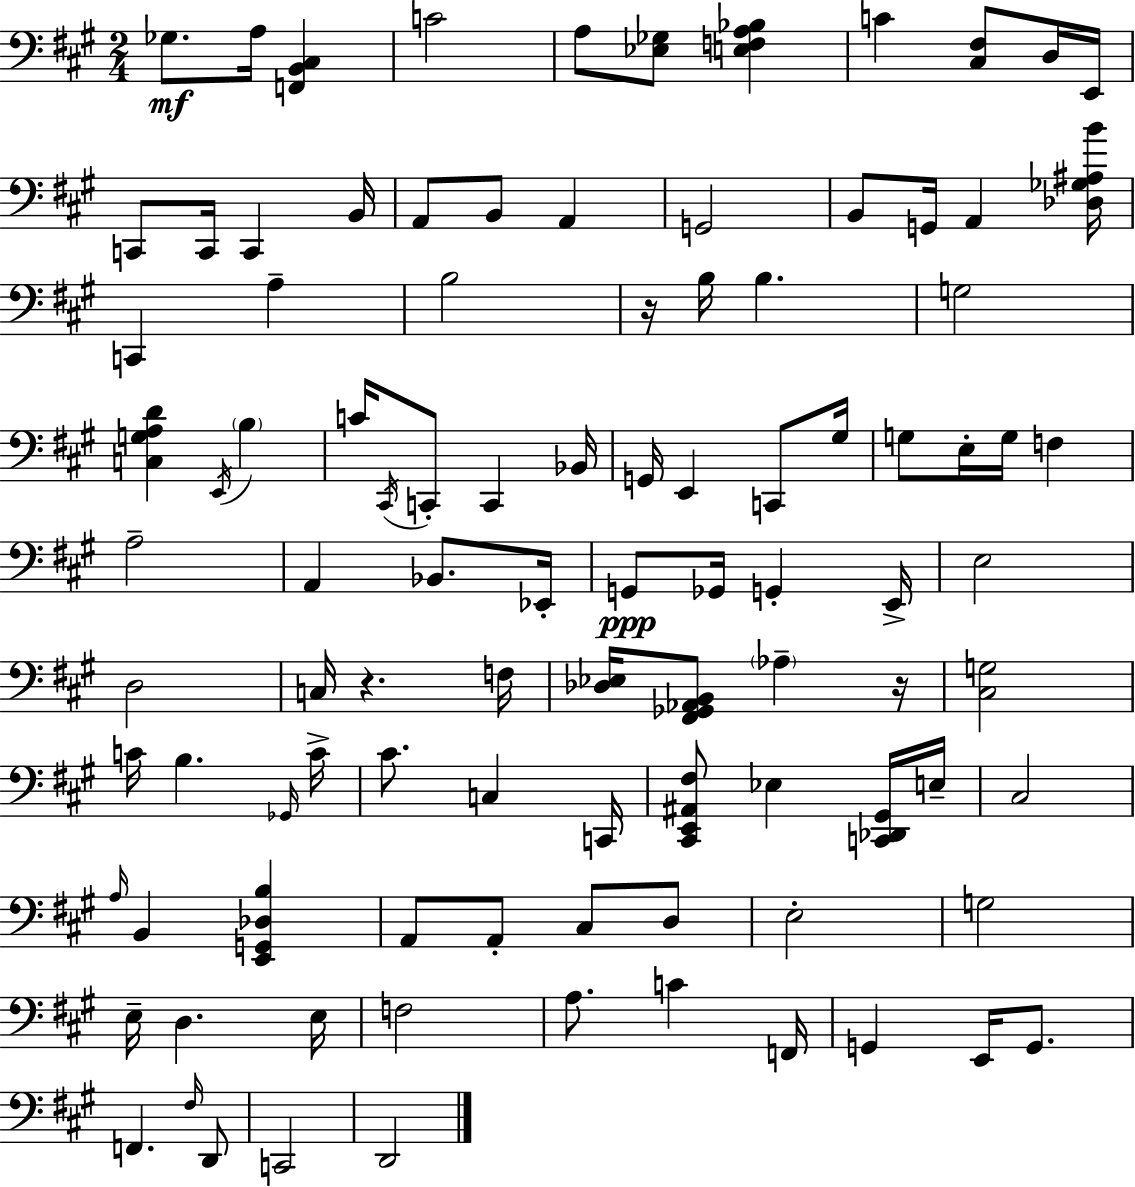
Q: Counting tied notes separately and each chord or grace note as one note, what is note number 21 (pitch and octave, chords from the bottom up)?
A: G2